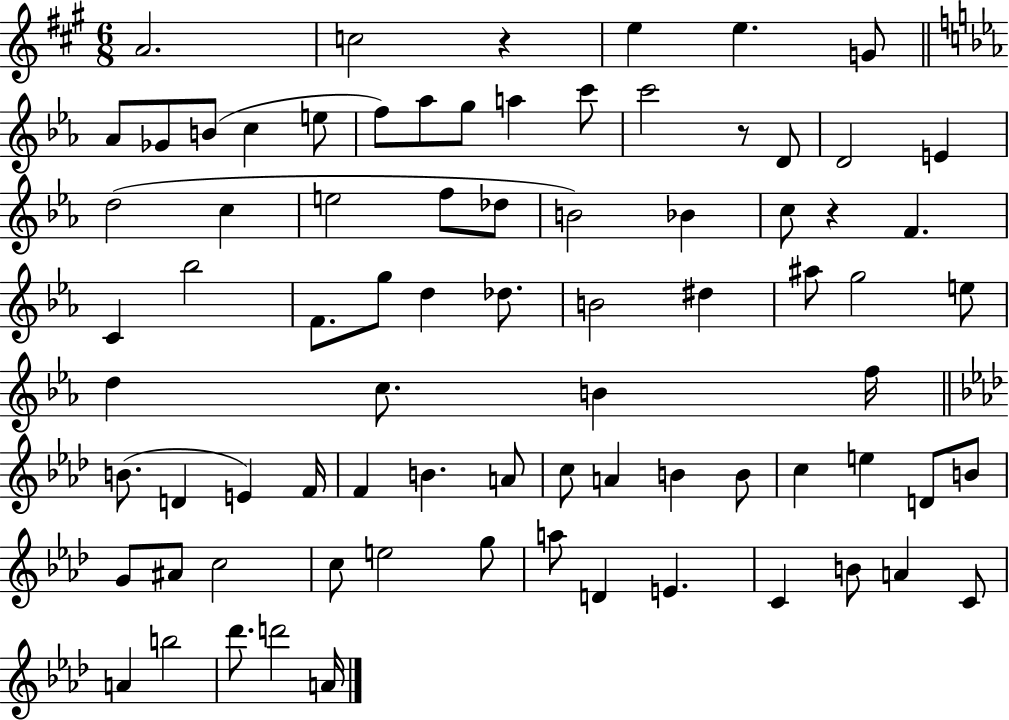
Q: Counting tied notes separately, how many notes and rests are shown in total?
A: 79